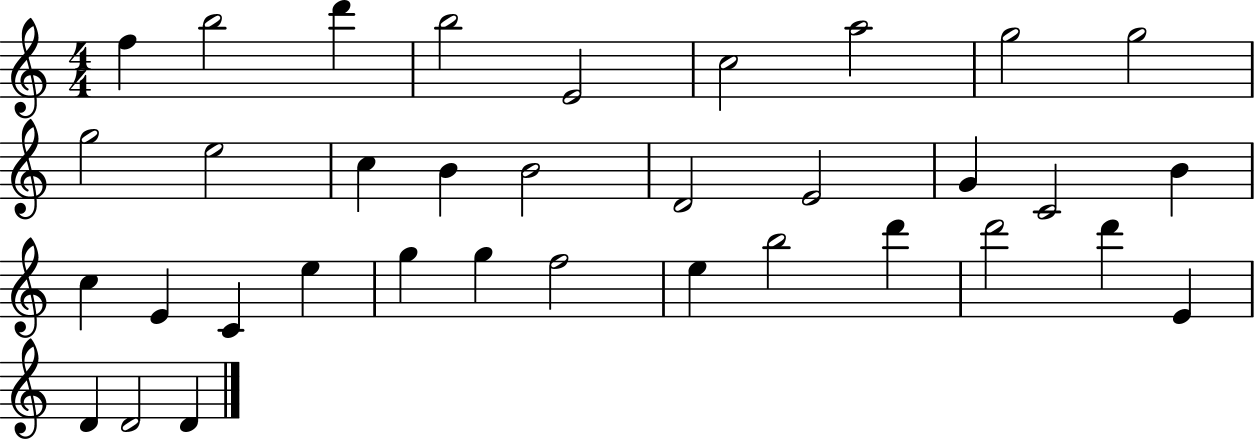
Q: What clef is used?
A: treble